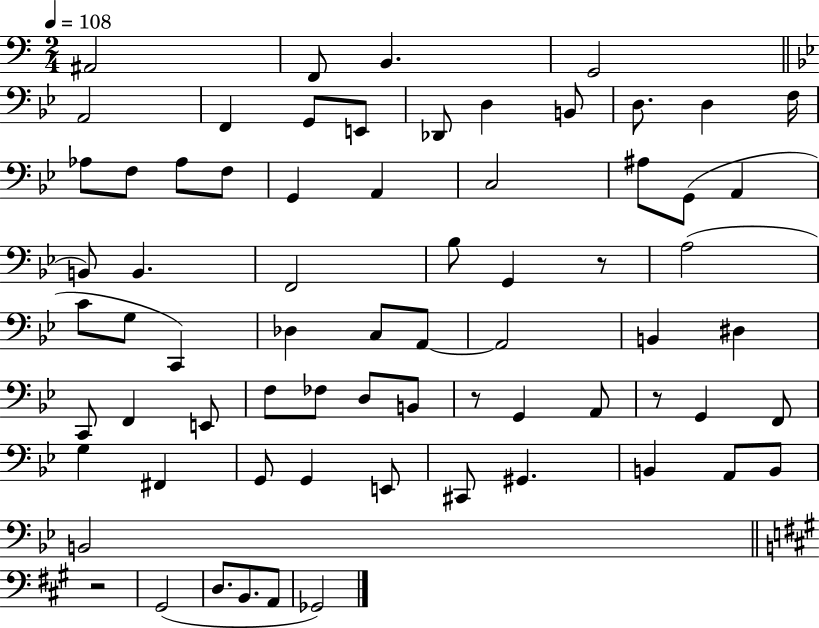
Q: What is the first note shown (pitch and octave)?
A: A#2